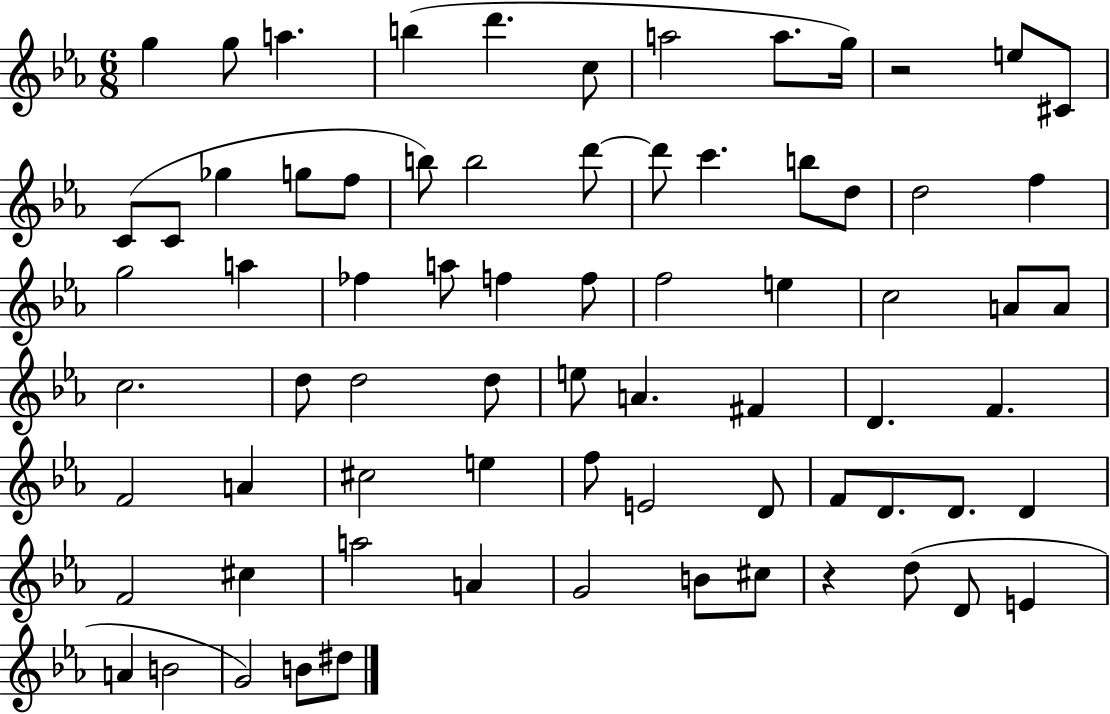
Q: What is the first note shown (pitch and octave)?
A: G5